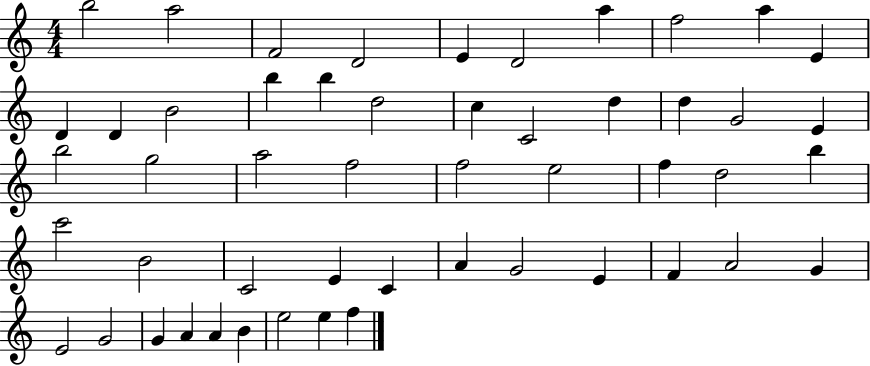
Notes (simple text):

B5/h A5/h F4/h D4/h E4/q D4/h A5/q F5/h A5/q E4/q D4/q D4/q B4/h B5/q B5/q D5/h C5/q C4/h D5/q D5/q G4/h E4/q B5/h G5/h A5/h F5/h F5/h E5/h F5/q D5/h B5/q C6/h B4/h C4/h E4/q C4/q A4/q G4/h E4/q F4/q A4/h G4/q E4/h G4/h G4/q A4/q A4/q B4/q E5/h E5/q F5/q